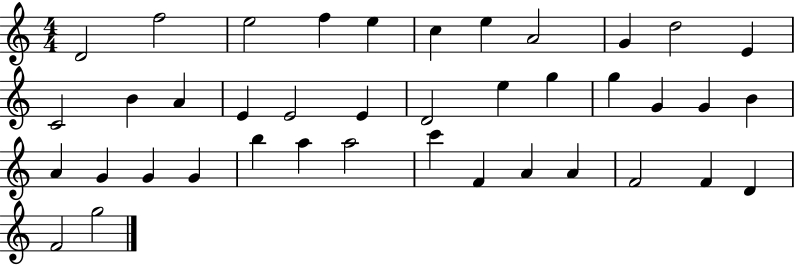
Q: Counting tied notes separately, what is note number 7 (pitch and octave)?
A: E5